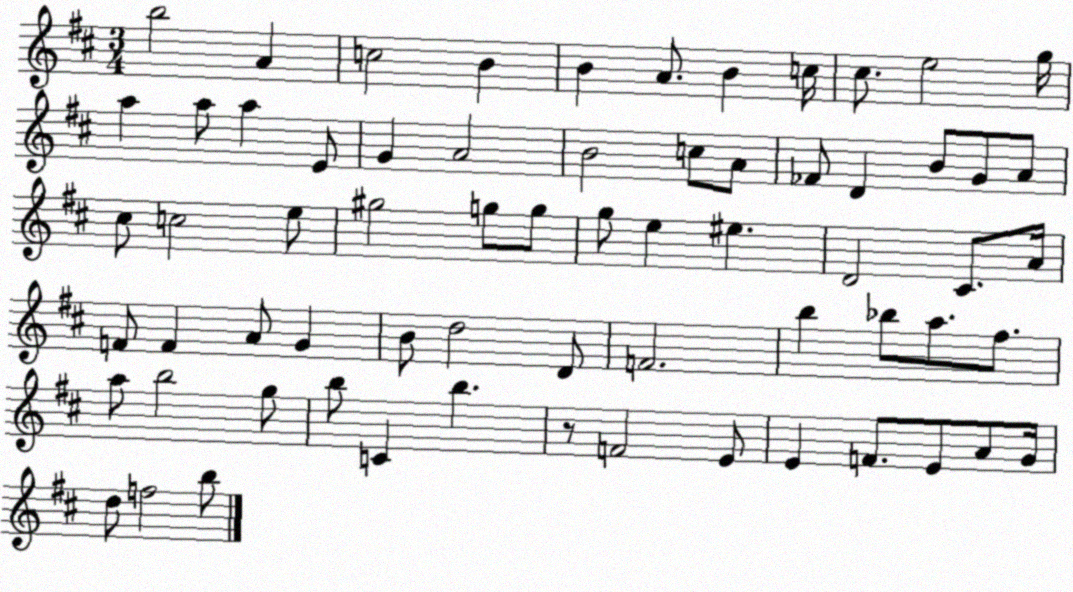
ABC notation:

X:1
T:
M:3/4
L:1/8
K:D
b4 A2 | =c4 B2 | B2 A3/2 B2 =c/2 | c3/2 e4 g/2 |
a2 a a2 E | G2 A4 | B4 =c A | _F D2 B G A |
c =c4 e | ^g4 =g =g | g e2 ^e3 | D4 C3/2 A/2 |
=F =F2 A G2 | B d4 D | =F6 | b2 _b a3/2 f3/2 |
a b4 g | b =C2 b3 | z =F4 E | E2 =F3/2 E A G/2 |
d =f4 b |]